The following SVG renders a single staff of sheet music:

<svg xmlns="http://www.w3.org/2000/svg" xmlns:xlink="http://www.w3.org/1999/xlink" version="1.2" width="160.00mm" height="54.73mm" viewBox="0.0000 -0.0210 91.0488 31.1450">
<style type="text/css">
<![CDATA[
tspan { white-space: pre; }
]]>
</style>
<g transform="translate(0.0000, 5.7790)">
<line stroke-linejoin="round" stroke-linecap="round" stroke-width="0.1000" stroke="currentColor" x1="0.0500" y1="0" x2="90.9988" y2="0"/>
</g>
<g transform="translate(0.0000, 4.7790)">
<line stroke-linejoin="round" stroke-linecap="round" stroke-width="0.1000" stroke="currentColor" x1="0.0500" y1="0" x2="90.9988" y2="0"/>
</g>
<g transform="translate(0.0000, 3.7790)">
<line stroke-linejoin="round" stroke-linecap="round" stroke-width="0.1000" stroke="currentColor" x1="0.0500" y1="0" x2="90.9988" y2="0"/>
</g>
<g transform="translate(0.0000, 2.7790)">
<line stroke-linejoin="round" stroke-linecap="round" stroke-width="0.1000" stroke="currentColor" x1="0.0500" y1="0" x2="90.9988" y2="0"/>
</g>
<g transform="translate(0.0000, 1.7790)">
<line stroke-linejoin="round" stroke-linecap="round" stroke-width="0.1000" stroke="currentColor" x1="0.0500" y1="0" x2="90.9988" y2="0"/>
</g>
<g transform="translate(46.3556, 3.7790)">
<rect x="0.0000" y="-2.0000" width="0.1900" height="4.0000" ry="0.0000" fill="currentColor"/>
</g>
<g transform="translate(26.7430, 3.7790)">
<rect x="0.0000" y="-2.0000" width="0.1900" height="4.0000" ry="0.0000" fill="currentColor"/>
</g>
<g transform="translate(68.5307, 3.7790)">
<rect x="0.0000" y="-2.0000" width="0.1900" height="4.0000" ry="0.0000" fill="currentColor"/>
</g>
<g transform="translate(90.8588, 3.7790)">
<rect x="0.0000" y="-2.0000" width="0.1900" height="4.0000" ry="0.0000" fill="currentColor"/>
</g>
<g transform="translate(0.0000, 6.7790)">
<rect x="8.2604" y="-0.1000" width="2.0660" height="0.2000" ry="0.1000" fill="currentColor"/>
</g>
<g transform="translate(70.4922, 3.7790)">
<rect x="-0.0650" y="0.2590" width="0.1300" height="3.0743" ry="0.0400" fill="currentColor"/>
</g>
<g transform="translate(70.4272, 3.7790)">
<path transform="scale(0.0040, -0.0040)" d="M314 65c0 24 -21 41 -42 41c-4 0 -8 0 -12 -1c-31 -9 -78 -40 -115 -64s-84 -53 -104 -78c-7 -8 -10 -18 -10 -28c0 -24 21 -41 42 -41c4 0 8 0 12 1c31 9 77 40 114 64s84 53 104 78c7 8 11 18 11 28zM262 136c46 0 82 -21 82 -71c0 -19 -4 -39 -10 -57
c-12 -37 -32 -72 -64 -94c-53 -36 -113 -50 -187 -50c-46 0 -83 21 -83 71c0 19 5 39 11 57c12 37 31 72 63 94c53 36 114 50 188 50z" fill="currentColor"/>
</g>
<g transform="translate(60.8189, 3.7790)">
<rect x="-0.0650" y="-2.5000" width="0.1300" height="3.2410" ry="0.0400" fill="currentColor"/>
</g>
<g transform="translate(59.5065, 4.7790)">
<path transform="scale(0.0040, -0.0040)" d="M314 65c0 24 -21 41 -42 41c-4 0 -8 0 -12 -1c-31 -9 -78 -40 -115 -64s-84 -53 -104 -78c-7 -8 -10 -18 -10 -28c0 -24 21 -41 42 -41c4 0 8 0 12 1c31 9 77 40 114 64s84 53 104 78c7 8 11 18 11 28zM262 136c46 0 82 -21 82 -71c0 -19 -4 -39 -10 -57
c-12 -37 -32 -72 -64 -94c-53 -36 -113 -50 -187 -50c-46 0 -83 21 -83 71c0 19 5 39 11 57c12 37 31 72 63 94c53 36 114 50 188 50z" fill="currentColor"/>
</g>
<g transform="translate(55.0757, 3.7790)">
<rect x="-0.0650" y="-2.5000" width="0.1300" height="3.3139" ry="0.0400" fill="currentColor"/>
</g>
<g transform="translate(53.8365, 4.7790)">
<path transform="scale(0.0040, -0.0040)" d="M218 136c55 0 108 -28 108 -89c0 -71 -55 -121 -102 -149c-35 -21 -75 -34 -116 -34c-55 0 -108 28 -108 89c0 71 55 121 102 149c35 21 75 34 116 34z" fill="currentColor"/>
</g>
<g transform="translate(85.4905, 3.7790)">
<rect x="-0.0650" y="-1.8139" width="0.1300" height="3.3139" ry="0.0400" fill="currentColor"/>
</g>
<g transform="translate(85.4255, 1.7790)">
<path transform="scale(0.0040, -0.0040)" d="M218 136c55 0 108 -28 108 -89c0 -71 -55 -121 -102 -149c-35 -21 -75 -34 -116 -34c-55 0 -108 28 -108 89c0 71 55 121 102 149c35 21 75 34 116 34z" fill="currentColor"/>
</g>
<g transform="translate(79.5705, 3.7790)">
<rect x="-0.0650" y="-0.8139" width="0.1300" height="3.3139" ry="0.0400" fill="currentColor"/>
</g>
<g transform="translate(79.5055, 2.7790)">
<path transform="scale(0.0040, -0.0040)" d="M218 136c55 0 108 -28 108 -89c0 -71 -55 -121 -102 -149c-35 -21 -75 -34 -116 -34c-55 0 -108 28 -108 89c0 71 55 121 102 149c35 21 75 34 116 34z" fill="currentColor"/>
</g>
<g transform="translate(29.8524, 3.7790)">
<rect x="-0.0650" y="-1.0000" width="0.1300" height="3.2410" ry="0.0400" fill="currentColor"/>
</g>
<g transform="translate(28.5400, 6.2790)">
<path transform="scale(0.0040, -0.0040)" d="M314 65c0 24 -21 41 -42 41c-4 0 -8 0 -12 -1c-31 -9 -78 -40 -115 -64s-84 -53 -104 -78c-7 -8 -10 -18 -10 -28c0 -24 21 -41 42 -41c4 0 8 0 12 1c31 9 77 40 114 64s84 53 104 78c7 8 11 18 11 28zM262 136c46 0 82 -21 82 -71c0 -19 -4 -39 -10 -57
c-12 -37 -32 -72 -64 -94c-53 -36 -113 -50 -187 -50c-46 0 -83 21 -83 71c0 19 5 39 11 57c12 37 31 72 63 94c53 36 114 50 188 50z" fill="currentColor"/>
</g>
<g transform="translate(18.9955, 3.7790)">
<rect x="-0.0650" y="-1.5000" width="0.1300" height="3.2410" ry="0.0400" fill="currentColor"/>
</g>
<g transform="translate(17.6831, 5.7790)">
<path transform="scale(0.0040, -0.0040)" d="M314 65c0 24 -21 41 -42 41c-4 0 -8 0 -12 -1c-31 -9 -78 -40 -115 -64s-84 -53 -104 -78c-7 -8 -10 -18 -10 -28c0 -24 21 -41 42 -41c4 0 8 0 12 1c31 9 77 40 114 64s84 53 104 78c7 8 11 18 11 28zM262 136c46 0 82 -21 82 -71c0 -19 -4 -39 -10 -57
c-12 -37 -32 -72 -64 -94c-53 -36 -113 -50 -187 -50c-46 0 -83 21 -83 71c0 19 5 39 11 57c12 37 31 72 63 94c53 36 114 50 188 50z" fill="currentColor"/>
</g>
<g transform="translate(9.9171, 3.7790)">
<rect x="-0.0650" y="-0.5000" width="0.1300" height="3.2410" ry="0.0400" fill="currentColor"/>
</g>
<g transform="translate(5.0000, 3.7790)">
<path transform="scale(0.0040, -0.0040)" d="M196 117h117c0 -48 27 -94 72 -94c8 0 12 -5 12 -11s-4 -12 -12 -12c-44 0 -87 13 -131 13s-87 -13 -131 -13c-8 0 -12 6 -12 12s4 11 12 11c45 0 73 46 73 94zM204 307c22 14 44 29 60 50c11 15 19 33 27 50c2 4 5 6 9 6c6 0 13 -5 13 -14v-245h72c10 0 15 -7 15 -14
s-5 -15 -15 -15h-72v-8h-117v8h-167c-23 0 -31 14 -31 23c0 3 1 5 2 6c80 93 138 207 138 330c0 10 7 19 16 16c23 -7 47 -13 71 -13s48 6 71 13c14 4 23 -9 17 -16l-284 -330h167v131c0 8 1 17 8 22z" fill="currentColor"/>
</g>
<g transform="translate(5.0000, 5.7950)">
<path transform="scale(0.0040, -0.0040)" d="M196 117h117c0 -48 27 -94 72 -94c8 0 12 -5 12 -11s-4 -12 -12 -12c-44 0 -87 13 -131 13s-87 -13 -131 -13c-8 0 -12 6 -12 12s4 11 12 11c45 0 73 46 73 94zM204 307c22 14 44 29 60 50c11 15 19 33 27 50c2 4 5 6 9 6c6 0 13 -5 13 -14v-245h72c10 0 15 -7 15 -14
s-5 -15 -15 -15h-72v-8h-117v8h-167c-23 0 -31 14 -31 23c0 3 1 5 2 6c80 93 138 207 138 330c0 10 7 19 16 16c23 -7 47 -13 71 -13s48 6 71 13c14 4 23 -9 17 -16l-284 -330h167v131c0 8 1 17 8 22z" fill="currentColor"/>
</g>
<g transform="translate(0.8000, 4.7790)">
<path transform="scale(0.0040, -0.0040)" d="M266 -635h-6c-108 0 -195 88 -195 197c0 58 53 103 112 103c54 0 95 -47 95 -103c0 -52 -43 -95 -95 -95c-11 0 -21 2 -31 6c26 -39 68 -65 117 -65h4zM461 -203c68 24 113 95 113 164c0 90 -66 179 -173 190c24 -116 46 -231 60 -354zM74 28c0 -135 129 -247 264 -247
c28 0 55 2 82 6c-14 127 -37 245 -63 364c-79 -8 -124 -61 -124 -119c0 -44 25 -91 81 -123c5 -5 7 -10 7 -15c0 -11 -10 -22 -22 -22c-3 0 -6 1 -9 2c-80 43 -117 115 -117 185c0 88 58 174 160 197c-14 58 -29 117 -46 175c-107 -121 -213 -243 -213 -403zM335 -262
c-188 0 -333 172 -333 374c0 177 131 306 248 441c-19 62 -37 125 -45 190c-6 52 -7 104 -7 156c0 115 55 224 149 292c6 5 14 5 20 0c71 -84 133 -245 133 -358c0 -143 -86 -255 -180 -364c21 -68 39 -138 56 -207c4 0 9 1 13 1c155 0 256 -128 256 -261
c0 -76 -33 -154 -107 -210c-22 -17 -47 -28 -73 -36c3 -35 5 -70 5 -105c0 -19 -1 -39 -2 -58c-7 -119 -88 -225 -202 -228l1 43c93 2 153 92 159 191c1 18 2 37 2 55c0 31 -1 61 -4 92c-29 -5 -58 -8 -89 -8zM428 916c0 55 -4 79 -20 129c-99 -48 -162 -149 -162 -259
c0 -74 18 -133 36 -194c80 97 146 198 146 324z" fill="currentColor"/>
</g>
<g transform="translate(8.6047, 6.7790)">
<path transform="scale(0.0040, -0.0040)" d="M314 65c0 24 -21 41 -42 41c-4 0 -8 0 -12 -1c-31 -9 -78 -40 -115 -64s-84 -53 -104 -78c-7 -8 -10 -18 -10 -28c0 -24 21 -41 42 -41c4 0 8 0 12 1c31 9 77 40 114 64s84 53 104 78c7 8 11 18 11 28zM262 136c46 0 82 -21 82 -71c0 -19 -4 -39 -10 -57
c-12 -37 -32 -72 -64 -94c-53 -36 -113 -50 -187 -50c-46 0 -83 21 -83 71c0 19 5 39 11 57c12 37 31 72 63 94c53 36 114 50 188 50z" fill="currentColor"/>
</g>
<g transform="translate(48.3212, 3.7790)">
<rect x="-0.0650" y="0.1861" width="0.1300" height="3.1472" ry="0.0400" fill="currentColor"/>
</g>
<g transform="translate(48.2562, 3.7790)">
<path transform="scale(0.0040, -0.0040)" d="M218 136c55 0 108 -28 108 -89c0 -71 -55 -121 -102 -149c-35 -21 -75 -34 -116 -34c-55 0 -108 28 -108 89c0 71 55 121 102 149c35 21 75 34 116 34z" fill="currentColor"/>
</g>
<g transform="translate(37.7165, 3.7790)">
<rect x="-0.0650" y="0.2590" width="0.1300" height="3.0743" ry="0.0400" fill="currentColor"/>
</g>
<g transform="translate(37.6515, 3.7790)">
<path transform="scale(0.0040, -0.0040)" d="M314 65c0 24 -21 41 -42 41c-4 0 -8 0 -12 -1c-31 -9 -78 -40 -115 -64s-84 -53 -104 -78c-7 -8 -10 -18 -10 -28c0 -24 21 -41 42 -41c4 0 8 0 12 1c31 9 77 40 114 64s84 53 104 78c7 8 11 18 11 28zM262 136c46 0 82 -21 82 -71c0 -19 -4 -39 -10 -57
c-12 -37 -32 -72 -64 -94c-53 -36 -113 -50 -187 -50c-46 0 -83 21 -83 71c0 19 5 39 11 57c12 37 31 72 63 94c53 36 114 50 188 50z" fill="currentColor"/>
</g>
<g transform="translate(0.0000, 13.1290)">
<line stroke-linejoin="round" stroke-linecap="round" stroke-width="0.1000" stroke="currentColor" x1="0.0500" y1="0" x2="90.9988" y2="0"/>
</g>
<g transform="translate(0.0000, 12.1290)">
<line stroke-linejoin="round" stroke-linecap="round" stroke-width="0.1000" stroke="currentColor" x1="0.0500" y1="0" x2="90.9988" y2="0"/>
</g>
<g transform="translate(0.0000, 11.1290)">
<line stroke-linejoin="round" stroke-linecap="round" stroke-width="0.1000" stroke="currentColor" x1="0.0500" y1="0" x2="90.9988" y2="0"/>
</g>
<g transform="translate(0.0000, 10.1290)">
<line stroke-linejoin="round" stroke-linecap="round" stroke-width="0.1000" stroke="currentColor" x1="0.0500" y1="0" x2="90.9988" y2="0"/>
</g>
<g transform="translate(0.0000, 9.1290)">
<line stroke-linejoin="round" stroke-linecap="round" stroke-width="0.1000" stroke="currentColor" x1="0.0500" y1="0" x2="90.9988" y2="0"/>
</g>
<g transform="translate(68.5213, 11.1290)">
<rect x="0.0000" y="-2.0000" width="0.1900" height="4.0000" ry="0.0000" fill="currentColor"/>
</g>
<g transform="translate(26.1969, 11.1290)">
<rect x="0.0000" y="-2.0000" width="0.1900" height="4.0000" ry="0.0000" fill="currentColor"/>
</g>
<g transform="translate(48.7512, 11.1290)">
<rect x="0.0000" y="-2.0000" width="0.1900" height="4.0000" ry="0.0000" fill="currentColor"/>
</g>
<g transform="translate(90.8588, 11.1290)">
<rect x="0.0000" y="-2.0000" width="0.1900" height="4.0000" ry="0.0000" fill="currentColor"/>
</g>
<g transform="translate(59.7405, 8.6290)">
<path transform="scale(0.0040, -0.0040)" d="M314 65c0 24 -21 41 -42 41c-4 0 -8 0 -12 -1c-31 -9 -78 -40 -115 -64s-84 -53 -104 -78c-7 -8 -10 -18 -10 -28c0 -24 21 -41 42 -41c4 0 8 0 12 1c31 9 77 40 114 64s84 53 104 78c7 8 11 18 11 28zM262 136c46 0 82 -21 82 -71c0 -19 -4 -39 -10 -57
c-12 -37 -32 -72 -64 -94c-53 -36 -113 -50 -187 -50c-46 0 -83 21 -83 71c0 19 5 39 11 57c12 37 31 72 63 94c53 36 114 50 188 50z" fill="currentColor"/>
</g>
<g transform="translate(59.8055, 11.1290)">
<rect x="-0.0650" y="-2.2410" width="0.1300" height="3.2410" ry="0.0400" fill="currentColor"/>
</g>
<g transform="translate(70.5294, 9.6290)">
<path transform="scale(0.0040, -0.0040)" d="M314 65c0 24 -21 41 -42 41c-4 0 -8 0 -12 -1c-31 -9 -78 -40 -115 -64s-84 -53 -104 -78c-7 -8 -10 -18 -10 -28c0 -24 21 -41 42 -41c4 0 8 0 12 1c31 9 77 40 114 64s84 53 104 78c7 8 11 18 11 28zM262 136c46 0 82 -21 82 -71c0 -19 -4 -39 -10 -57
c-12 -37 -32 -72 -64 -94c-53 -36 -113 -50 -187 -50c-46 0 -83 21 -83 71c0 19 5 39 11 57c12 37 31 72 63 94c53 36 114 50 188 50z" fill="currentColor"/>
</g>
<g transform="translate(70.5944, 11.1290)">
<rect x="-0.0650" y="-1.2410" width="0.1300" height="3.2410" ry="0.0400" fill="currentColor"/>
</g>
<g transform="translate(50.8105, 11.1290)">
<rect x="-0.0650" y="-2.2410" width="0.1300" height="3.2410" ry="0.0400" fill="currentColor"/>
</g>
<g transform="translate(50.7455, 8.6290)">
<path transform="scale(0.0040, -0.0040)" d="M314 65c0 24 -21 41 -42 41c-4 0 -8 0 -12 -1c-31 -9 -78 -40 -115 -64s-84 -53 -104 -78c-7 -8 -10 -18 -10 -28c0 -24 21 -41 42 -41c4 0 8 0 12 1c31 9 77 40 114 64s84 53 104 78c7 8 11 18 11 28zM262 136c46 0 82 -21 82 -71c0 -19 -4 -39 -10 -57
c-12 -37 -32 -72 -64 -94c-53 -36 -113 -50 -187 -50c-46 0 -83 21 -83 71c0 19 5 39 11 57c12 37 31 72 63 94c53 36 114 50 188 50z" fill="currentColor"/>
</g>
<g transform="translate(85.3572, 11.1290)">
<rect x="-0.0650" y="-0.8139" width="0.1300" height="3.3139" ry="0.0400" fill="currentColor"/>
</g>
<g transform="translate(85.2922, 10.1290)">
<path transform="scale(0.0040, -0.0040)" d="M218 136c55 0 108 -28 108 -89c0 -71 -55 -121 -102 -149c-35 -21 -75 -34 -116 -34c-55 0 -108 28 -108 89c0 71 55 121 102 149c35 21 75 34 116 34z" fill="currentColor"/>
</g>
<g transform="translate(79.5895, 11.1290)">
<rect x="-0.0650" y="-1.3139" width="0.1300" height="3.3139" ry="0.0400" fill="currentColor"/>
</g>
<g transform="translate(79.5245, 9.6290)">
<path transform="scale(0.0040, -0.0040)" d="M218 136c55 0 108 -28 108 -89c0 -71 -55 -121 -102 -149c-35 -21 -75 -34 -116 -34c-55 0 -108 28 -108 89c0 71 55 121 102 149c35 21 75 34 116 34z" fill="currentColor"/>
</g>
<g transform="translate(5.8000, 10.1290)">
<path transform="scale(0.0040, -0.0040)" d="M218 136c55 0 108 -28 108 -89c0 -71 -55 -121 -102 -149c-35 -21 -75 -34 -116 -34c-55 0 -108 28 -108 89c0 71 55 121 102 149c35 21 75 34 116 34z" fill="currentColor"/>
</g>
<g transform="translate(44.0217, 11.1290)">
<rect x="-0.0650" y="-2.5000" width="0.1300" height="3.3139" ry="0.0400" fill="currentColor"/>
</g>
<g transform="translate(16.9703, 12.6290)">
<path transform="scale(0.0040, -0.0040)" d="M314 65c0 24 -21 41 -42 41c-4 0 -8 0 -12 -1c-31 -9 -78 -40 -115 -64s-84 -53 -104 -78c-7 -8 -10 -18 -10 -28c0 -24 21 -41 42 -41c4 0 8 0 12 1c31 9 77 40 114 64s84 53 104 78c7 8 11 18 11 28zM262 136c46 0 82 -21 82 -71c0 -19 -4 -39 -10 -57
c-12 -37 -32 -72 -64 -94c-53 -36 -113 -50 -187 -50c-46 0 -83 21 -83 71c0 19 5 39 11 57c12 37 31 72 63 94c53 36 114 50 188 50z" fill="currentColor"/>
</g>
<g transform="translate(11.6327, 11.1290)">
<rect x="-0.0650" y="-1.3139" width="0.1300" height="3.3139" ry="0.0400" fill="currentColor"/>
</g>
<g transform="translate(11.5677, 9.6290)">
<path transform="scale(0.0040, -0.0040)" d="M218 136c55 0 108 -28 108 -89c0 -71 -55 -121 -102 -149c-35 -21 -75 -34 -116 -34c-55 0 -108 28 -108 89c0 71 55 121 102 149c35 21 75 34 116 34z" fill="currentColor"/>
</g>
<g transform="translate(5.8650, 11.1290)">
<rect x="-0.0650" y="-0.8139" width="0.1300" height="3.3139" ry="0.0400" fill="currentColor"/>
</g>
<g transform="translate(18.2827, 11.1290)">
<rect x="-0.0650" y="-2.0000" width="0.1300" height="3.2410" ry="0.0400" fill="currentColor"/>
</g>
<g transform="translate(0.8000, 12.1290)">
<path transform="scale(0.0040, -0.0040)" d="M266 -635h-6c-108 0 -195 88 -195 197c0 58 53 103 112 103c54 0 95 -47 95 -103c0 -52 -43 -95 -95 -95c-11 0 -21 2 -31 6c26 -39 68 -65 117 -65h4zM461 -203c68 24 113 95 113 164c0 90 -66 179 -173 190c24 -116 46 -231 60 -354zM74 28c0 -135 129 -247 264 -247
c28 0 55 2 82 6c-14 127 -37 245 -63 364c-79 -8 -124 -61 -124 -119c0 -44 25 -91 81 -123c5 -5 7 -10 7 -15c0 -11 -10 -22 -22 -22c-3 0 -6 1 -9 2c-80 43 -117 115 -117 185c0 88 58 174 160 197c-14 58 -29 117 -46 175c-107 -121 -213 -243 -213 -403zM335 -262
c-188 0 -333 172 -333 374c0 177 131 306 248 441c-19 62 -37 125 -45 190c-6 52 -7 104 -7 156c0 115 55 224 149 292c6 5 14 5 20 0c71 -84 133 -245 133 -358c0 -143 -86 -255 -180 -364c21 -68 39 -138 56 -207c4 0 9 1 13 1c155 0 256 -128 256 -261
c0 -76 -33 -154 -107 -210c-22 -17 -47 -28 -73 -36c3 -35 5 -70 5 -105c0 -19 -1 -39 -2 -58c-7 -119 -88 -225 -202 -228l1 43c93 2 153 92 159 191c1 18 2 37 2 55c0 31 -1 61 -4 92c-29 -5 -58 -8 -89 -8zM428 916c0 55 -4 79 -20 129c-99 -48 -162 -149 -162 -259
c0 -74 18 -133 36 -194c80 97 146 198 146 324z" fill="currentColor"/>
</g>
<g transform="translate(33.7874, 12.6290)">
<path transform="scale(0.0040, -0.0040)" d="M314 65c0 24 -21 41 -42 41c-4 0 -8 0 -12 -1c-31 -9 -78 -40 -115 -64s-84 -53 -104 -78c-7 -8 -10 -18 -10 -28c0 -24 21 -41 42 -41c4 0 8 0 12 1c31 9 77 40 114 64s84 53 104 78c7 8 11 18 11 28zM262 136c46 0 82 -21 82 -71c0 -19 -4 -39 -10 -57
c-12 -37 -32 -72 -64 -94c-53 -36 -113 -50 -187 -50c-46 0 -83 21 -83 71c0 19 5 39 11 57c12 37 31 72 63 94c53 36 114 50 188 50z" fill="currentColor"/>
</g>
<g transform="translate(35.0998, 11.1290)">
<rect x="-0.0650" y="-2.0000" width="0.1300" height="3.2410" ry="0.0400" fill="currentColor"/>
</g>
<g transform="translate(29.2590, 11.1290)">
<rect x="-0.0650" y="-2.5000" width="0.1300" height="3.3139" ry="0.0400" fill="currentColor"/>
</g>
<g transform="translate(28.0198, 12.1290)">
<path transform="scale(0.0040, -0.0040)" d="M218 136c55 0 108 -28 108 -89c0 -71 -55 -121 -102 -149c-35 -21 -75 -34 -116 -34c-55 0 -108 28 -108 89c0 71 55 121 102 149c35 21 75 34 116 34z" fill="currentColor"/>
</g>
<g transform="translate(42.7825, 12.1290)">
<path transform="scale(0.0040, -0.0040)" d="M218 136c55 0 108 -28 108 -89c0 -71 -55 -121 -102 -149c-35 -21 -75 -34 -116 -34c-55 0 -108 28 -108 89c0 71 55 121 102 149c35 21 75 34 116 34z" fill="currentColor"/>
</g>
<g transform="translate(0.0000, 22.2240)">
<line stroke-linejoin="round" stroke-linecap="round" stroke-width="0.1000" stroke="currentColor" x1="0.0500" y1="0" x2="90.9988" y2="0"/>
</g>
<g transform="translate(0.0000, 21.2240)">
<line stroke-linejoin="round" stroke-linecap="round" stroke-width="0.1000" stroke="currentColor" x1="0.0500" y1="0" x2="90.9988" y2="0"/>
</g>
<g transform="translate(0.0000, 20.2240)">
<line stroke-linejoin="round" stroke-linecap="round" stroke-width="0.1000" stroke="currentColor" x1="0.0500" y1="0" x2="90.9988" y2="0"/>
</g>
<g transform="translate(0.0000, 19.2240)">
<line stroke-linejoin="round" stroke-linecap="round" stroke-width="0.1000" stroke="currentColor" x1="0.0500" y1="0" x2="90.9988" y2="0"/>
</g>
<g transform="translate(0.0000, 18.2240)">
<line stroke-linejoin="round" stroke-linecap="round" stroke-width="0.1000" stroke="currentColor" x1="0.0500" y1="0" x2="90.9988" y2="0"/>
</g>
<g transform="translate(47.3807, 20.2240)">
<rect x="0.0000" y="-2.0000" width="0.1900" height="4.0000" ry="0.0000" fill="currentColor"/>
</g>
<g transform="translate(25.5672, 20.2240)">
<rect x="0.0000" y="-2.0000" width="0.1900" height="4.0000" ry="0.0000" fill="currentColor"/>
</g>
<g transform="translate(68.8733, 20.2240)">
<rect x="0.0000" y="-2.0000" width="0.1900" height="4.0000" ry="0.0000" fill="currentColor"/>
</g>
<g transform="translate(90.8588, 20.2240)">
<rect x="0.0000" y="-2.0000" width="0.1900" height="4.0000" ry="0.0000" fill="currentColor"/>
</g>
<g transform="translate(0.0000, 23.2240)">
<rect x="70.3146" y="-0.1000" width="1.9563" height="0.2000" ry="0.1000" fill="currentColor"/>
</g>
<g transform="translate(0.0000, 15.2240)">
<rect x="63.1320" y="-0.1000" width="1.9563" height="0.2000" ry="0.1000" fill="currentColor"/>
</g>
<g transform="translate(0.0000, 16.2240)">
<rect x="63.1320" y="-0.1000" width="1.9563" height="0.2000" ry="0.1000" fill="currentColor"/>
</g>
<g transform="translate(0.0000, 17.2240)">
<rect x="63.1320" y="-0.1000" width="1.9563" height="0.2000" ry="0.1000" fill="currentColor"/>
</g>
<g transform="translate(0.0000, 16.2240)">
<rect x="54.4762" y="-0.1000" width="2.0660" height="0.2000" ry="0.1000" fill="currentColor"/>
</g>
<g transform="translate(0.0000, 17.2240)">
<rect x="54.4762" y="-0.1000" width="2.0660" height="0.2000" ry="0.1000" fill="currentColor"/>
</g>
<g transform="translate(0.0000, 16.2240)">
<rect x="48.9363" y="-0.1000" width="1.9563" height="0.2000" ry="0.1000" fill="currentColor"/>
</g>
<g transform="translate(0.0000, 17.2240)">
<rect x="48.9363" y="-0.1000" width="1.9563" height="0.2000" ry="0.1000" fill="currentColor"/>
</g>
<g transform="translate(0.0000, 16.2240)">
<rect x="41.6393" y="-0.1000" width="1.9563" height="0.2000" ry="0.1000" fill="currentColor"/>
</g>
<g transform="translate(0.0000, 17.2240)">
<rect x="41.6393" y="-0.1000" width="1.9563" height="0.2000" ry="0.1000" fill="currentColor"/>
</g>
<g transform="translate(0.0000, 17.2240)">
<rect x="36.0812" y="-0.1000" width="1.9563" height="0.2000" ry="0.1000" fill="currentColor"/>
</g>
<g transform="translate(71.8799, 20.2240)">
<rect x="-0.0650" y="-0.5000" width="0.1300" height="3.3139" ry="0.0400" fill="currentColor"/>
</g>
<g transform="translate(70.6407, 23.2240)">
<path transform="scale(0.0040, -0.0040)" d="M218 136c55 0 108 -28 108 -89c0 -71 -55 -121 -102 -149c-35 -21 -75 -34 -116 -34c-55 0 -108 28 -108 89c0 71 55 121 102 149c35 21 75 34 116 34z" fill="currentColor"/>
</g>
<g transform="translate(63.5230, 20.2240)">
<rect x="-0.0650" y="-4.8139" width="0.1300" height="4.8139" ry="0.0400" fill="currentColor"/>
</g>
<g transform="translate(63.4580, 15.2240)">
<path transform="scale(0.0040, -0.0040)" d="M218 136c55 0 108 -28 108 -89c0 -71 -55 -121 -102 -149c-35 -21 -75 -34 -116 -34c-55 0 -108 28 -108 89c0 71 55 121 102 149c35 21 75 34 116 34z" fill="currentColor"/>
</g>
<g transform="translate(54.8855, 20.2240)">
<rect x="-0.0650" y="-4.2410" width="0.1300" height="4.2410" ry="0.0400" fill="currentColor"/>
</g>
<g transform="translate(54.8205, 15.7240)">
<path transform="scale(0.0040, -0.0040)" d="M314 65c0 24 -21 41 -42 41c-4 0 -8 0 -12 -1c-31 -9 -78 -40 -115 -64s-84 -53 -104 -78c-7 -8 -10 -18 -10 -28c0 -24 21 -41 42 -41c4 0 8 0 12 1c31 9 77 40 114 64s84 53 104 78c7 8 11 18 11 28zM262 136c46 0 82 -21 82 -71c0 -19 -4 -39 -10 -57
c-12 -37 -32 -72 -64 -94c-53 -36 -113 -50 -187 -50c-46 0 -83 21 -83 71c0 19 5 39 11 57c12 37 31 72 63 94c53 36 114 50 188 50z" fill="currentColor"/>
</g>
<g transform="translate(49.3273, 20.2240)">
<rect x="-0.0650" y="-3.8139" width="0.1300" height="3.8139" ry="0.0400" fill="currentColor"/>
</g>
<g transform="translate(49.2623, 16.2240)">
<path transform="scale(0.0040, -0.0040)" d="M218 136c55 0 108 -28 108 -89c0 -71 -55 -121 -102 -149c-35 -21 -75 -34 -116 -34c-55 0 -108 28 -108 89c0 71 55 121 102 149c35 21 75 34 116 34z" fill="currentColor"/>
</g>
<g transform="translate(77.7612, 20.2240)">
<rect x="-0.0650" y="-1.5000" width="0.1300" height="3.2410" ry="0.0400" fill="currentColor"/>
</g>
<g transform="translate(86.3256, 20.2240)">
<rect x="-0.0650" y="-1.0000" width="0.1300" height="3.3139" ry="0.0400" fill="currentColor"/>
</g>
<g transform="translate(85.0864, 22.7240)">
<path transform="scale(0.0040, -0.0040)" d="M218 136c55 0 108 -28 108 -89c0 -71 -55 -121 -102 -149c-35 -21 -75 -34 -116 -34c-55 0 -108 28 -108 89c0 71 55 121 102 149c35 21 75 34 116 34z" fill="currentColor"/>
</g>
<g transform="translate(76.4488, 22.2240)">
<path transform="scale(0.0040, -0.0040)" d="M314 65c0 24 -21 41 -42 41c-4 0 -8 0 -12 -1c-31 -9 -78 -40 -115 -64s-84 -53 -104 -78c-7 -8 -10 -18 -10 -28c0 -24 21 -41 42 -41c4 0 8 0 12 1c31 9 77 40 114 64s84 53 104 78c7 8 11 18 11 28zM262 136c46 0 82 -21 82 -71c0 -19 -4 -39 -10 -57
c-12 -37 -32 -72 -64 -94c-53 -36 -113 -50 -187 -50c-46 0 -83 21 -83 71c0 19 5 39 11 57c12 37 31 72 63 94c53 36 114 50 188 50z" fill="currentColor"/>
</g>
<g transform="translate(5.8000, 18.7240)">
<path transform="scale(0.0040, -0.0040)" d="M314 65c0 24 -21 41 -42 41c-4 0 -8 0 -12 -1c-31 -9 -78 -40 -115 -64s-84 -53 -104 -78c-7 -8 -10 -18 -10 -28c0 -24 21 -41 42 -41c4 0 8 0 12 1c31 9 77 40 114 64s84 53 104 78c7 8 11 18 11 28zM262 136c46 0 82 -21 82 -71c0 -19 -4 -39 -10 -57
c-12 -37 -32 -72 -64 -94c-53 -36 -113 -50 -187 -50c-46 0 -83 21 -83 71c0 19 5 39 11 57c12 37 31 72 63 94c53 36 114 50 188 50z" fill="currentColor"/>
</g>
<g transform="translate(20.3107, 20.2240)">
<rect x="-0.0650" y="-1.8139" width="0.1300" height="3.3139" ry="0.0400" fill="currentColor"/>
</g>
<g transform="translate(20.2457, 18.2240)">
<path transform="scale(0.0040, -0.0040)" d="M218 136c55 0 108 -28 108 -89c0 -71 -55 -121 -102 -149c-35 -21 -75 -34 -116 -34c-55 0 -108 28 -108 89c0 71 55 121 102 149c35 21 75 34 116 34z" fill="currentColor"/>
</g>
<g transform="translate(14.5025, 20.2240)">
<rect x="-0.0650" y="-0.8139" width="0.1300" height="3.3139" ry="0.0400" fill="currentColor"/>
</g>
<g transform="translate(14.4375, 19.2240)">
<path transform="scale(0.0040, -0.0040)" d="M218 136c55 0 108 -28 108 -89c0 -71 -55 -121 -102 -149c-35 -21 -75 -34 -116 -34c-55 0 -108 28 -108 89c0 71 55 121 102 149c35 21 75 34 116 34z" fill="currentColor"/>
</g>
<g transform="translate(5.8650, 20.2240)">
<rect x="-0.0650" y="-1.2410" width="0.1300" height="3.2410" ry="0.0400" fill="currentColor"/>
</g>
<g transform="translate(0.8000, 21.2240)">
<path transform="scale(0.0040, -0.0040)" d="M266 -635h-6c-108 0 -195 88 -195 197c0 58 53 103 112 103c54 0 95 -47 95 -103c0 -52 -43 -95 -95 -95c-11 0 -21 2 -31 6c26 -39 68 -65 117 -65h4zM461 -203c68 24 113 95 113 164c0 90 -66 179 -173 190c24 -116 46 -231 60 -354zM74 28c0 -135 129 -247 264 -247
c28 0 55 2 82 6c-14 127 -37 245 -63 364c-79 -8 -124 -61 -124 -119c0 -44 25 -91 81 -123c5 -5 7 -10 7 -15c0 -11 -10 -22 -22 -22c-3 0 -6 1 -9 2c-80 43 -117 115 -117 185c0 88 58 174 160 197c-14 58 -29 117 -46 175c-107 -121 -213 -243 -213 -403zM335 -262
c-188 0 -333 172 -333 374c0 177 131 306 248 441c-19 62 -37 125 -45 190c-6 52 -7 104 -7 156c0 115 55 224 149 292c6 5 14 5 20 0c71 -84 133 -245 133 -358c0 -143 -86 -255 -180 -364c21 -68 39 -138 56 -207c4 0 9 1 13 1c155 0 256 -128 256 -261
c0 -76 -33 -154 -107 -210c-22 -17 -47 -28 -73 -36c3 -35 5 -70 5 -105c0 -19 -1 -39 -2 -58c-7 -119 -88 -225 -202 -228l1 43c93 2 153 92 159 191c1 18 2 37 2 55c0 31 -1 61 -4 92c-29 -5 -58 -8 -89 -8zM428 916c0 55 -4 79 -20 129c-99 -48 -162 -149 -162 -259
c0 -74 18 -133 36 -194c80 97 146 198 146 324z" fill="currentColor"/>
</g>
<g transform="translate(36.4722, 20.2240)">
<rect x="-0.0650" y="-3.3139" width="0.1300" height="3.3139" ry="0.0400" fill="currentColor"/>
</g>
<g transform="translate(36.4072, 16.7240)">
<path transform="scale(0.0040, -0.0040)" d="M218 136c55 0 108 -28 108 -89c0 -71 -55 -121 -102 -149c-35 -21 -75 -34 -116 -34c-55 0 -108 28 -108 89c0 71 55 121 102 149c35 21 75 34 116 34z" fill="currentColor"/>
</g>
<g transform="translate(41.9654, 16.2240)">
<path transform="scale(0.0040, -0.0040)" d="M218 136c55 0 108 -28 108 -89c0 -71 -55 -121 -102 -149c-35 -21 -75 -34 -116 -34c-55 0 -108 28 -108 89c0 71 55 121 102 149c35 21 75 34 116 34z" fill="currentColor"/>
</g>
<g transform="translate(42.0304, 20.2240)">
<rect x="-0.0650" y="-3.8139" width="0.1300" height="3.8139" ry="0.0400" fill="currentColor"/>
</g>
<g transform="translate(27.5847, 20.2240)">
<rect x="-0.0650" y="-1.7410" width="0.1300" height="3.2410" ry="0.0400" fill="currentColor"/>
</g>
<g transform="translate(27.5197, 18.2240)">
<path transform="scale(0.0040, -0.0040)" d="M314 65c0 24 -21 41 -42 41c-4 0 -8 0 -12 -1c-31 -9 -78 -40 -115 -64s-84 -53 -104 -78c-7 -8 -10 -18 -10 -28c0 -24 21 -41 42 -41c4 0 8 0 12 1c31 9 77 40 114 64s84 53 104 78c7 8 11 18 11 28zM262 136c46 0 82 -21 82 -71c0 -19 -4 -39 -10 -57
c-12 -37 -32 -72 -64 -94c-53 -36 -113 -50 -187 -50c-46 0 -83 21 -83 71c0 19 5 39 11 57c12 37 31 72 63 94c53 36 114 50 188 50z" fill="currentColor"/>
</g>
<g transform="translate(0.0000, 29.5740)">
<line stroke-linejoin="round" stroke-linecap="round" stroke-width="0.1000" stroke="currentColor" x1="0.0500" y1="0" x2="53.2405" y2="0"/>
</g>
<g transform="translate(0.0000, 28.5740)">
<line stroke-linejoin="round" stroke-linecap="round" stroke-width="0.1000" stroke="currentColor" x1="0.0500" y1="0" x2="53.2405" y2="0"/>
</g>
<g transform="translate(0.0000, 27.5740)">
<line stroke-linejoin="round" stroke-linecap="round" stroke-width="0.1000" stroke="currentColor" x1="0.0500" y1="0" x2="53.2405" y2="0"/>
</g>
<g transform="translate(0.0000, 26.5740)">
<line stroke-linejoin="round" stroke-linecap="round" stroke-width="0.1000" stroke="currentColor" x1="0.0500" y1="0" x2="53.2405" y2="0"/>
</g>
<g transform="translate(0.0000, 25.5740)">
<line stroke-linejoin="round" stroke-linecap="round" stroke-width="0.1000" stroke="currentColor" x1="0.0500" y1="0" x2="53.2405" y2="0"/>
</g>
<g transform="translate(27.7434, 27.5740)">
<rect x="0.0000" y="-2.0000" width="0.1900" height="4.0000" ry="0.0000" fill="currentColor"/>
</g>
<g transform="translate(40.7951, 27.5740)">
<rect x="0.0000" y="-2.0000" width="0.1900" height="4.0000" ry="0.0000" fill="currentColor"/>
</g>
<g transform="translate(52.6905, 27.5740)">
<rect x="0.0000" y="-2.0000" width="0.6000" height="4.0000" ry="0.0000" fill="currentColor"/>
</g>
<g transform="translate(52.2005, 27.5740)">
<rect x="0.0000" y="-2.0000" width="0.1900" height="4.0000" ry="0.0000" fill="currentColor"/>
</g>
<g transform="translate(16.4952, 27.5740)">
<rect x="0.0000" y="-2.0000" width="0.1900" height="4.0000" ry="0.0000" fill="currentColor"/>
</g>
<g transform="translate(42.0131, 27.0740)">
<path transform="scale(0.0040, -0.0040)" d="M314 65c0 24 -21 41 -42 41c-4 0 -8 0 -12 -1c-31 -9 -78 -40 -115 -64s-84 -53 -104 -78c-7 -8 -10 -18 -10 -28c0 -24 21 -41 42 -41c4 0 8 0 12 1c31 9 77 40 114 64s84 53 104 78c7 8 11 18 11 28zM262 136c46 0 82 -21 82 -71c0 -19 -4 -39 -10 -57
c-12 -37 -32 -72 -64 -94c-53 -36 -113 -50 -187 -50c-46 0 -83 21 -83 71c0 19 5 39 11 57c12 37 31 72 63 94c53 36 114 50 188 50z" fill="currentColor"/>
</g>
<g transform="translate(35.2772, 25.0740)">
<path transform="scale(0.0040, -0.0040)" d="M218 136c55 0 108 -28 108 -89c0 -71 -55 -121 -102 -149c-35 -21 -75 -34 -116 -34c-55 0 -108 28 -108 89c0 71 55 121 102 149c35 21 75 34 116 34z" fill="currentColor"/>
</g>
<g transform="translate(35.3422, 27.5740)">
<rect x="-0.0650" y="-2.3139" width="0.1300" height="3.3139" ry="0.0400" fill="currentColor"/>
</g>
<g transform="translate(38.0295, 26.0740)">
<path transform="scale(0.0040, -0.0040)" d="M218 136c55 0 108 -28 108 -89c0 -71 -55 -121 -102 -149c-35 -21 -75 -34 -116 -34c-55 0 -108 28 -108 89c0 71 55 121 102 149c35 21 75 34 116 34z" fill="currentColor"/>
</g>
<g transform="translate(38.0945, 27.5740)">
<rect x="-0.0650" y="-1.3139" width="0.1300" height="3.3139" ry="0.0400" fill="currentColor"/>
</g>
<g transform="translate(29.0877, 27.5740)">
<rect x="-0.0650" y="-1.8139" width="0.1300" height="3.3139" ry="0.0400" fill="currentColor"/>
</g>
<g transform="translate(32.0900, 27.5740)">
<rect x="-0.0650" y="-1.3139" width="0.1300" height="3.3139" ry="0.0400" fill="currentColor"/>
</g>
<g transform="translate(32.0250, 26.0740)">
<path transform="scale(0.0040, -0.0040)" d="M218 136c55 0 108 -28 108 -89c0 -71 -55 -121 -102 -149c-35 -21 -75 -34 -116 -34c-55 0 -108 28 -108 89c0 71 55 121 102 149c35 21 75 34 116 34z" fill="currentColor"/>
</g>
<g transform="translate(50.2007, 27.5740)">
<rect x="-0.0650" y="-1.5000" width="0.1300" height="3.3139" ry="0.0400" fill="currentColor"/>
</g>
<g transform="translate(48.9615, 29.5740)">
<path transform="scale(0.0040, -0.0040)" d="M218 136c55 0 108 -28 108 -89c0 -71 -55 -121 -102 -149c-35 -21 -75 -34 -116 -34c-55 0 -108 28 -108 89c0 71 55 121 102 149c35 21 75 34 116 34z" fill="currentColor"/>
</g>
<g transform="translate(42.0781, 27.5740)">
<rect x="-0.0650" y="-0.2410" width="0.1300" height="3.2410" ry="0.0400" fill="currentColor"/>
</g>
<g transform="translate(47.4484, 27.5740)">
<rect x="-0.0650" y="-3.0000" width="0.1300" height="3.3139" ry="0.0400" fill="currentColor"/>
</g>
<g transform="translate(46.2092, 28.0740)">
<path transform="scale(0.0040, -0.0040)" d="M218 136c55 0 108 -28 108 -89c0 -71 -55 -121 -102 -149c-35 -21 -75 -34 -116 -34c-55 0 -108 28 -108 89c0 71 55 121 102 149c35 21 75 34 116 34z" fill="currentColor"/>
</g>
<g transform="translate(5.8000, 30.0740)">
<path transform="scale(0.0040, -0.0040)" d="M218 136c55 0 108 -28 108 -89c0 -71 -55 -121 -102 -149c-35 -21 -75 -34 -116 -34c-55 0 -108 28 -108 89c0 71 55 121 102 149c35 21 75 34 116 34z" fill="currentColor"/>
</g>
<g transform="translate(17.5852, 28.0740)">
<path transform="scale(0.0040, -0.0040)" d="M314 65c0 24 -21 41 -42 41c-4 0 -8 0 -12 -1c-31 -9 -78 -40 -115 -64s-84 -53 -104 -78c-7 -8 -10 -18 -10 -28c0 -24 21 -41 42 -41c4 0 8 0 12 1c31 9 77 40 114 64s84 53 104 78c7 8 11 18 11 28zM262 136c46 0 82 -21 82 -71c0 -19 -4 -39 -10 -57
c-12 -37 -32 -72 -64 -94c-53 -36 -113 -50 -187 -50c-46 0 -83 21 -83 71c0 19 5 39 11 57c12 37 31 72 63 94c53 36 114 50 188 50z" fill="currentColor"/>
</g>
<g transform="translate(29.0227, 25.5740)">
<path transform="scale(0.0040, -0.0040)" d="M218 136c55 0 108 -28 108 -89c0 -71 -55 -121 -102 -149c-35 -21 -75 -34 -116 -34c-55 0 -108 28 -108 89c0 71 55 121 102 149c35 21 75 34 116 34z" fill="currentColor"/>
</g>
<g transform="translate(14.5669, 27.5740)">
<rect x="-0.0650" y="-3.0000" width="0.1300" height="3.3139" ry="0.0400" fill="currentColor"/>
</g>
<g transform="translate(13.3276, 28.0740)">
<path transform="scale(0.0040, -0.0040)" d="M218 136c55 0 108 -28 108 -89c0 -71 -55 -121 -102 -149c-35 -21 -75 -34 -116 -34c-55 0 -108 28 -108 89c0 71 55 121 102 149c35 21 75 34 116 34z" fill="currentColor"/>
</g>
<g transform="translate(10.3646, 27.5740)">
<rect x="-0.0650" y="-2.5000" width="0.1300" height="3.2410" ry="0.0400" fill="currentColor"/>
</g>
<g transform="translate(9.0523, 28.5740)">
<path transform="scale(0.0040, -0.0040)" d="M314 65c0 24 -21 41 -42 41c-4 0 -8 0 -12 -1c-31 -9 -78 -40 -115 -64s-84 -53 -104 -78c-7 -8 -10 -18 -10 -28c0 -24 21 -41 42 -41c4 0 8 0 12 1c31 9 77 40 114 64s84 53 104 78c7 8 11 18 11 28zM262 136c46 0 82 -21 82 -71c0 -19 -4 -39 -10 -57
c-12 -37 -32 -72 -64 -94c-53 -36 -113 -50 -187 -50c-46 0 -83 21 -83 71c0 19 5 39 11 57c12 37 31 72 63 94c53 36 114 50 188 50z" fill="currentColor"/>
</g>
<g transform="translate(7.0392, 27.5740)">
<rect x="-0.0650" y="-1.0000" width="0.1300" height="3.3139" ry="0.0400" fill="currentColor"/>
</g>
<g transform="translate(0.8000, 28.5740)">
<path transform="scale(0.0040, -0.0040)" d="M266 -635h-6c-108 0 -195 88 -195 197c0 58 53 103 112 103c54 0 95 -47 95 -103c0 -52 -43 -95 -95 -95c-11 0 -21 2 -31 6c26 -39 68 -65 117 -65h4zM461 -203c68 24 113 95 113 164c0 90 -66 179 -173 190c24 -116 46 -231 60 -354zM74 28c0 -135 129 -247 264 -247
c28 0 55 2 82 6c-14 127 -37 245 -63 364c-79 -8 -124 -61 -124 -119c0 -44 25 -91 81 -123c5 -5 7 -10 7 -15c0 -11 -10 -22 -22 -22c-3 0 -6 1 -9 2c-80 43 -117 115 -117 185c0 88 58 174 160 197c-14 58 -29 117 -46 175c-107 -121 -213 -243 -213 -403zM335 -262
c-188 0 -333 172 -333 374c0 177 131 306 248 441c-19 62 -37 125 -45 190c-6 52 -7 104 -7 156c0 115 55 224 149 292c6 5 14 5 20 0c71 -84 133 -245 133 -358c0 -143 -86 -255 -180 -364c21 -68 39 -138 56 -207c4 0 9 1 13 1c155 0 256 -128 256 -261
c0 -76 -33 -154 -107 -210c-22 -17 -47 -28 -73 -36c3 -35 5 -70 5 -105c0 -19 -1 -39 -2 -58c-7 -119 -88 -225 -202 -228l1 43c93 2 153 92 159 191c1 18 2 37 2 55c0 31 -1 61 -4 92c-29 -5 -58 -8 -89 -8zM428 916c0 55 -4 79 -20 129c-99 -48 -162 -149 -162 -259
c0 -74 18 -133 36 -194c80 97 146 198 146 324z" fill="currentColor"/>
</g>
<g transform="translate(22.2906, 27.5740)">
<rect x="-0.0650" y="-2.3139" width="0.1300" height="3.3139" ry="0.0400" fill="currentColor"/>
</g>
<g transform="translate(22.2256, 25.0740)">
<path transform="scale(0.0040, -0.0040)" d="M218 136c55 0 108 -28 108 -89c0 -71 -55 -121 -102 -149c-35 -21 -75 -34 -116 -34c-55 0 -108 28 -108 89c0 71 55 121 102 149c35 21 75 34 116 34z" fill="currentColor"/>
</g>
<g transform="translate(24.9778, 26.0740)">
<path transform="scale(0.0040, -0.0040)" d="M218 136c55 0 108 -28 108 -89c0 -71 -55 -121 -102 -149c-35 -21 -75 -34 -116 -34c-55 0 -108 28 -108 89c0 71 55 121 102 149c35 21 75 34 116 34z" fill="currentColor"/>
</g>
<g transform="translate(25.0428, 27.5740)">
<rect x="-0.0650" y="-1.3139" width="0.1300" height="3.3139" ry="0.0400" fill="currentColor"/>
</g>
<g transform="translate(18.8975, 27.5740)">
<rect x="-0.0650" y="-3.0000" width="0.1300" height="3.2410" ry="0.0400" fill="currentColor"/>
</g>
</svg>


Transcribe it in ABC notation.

X:1
T:
M:4/4
L:1/8
K:C
C4 E4 | D4 B4 | B2 G2 G4 | B4 d2 f2 |
d2 e2 F4 | G2 F4 G2 | g4 g4 | e4 e2 d2 |
e4 d2 f2 | f4 b2 c'2 | c'2 d'4 e'2 | C2 E4 D2 |
D2 G4 A2 | A4 g2 e2 | f2 e2 g2 e2 | c4 A2 E2 |]